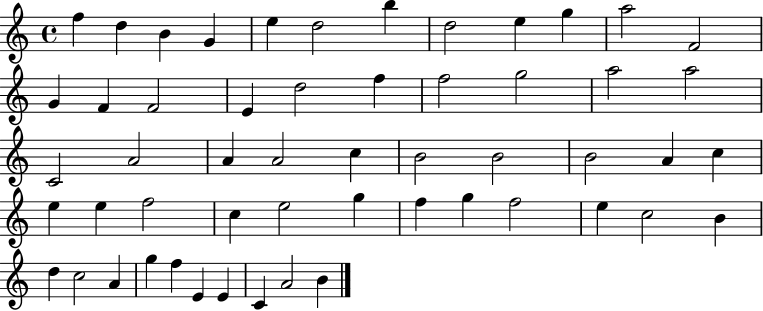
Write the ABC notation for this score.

X:1
T:
M:C
L:1/8
K:C
f2 d2 B2 G2 | e2 d4 b2 | d4 e2 g2 | a4 F4 |
G2 F2 F4 | E2 d4 f2 | f4 g4 | a4 a4 |
C4 A4 | A2 A4 c2 | B4 B4 | B4 A2 c2 |
e2 e2 f4 | c2 e4 g2 | f2 g2 f4 | e2 c4 B2 |
d2 c4 A2 | g2 f2 E2 E2 | C2 A4 B2 |]